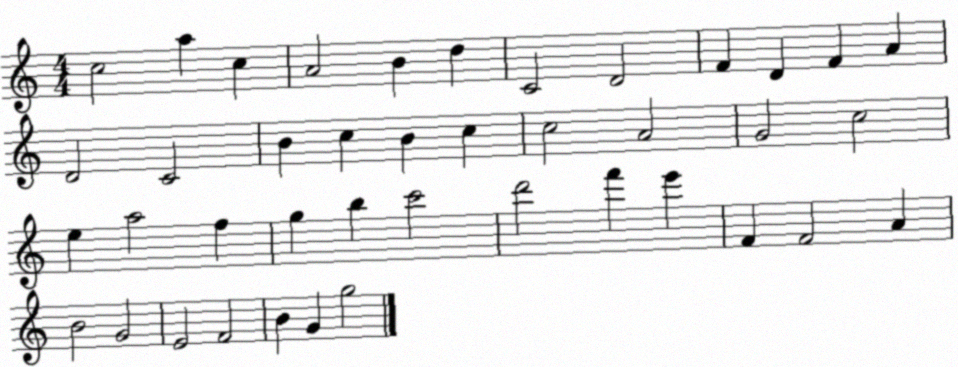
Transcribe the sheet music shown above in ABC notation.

X:1
T:
M:4/4
L:1/8
K:C
c4 a2 c2 | A4 B2 d2 | C4 D4 | F2 D2 F2 A2 |
D4 C4 | B2 c2 B2 c2 | c4 A4 | G4 c4 |
e2 a4 f2 | g2 b2 c'4 | d'4 f'2 e'2 | F2 F4 A2 |
B4 G4 | E4 F4 | B2 G2 g4 |]